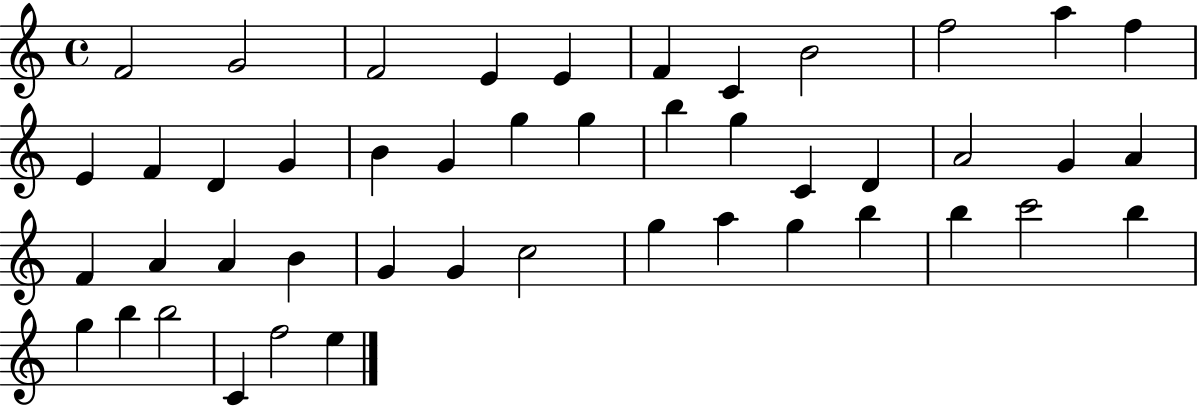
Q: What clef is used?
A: treble